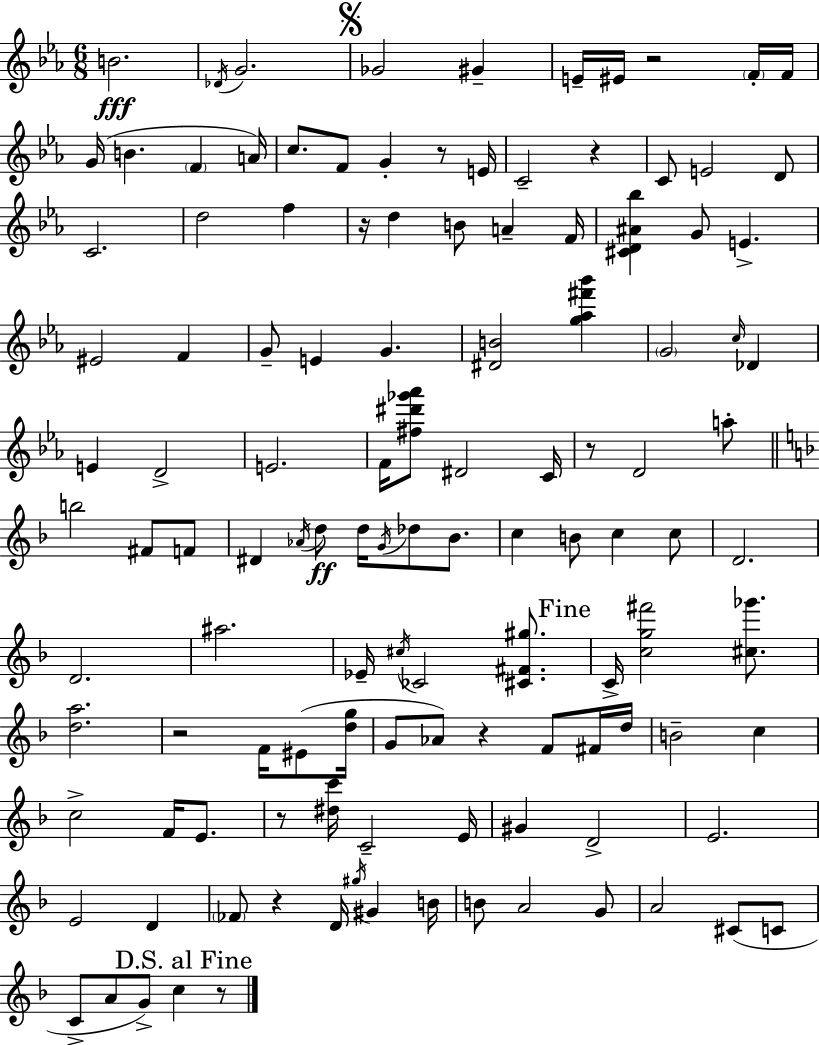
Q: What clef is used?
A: treble